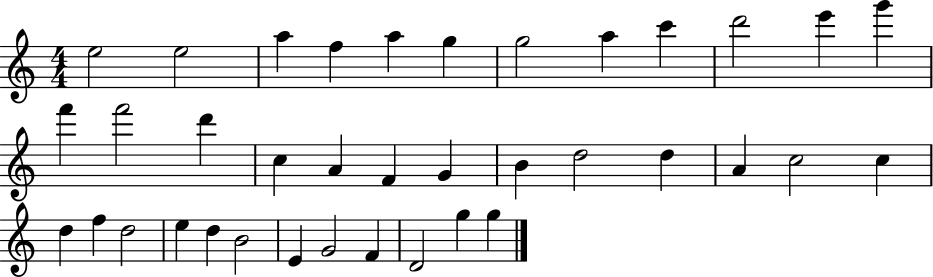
X:1
T:
M:4/4
L:1/8
K:C
e4 e4 | a2 f2 a2 g2 | g4 a2 c'2 | d'4 e'2 g'2 |
f'2 f'4 d'2 | c2 A2 F2 G2 | B2 d4 d2 | A2 c4 c2 |
d2 f2 d4 | e2 d2 B4 | E2 G4 F2 | D4 g2 g2 |]